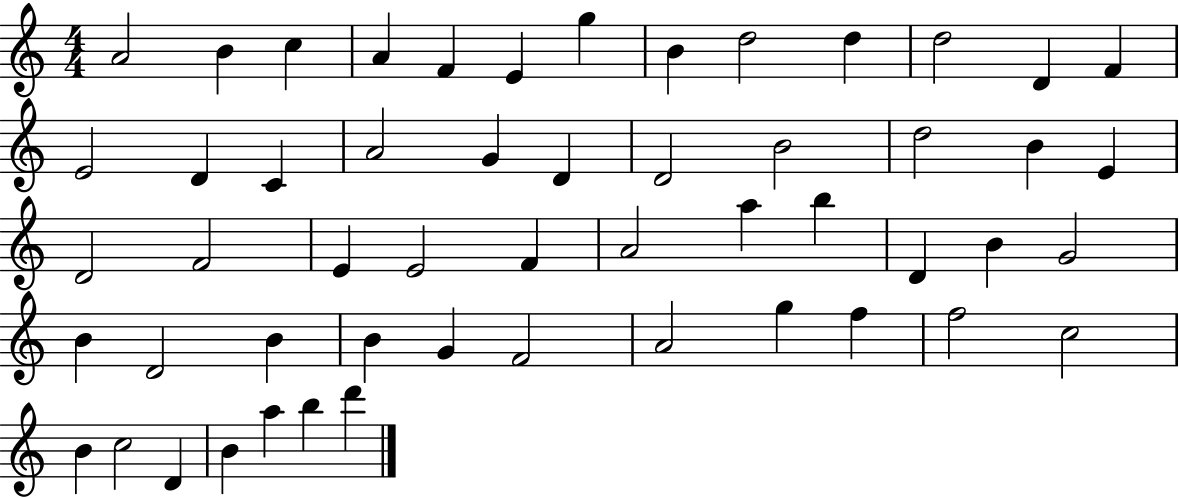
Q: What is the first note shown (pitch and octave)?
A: A4